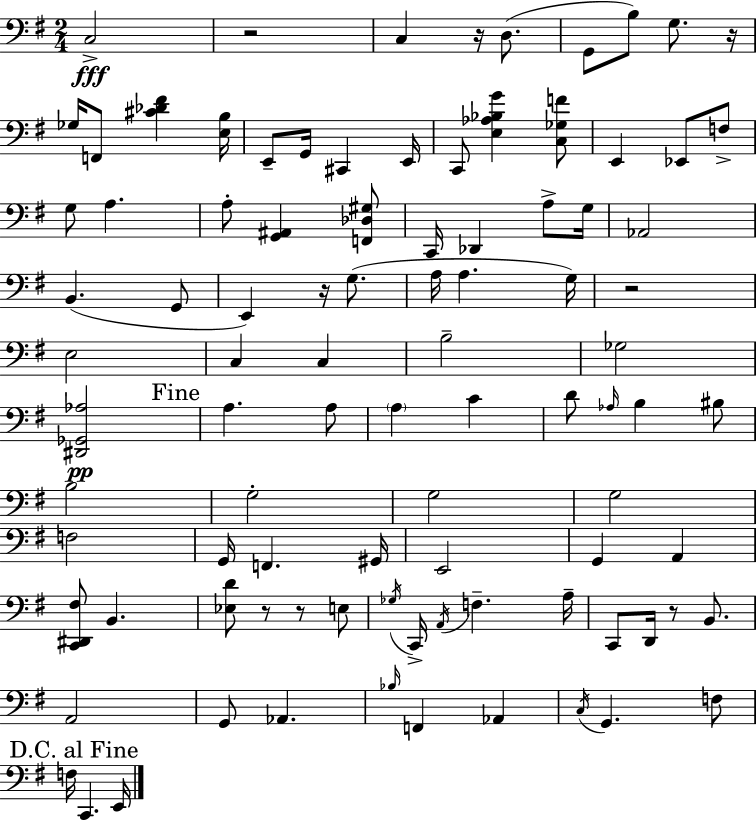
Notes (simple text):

C3/h R/h C3/q R/s D3/e. G2/e B3/e G3/e. R/s Gb3/s F2/e [C#4,Db4,F#4]/q [E3,B3]/s E2/e G2/s C#2/q E2/s C2/e [E3,Ab3,Bb3,G4]/q [C3,Gb3,F4]/e E2/q Eb2/e F3/e G3/e A3/q. A3/e [G2,A#2]/q [F2,Db3,G#3]/e C2/s Db2/q A3/e G3/s Ab2/h B2/q. G2/e E2/q R/s G3/e. A3/s A3/q. G3/s R/h E3/h C3/q C3/q B3/h Gb3/h [D#2,Gb2,Ab3]/h A3/q. A3/e A3/q C4/q D4/e {Ab3/s} B3/q B#3/e B3/h G3/h G3/h G3/h F3/h G2/s F2/q. G#2/s E2/h G2/q A2/q [C2,D#2,F#3]/e B2/q. [Eb3,D4]/e R/e R/e E3/e {Gb3/s} C2/s {A2/s} F3/q. A3/s C2/e D2/s R/e B2/e. A2/h G2/e Ab2/q. {Bb3/s} F2/q Ab2/q {C3/s} G2/q. F3/e F3/s C2/q. E2/s